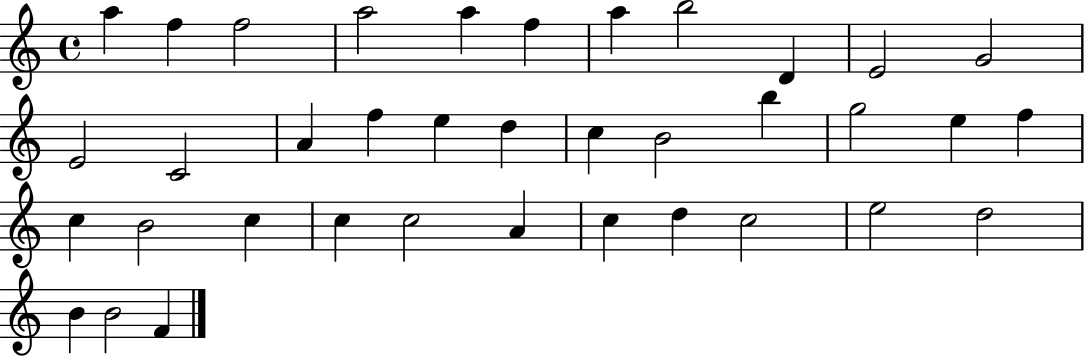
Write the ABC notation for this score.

X:1
T:
M:C
L:1/8
K:C
a2 f2 f4 | a4 a2 f2 | a2 b4 D2 | E4 G4 |
E4 C4 | A2 f2 e2 d2 | c2 B4 b2 | g4 e2 f2 |
c2 B4 c2 | c2 c4 A2 | c2 d2 c4 | e4 d4 |
B2 B4 F2 |]